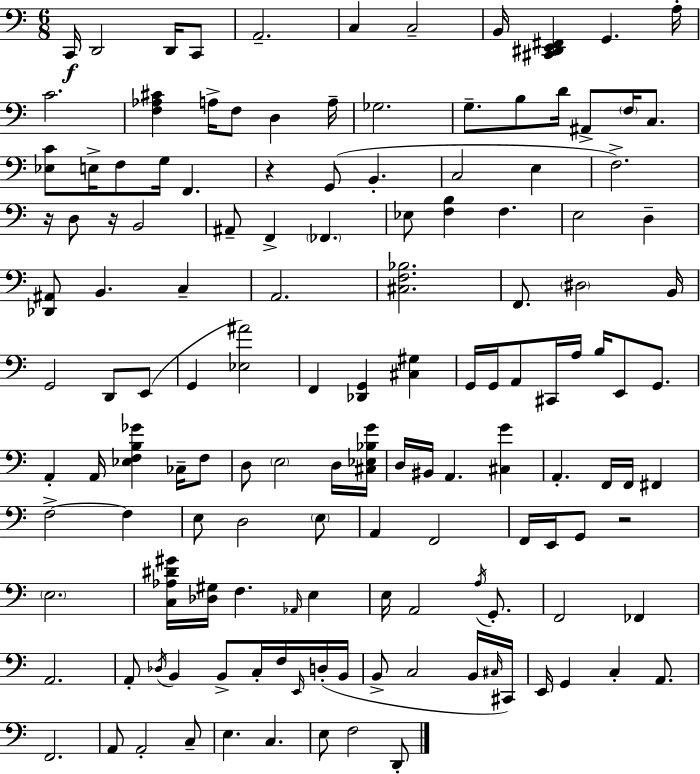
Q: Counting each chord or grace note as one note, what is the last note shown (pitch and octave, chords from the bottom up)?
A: D2